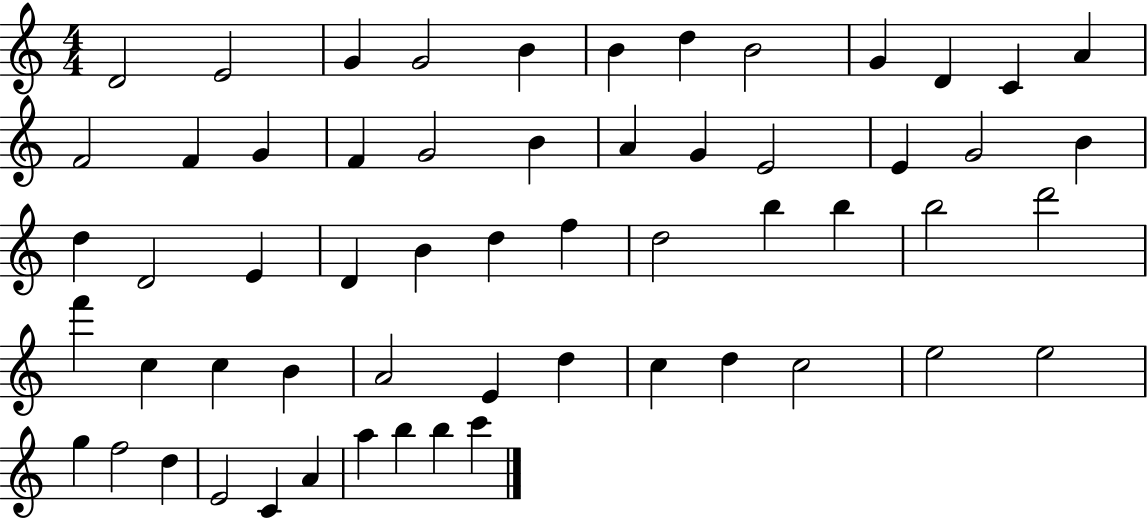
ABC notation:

X:1
T:
M:4/4
L:1/8
K:C
D4 E4 | G2 G4 B2 | B2 d2 B4 | G2 D2 C2 A2 |
F4 F2 G2 | F2 G4 B2 | A2 G2 E4 | E2 G4 B2 |
d2 D4 E2 | D2 B2 d2 f2 | d4 b2 b2 | b4 d'4 |
f'2 c2 c2 B2 | A4 E2 d2 | c2 d2 c4 | e4 e4 |
g2 f4 d2 | E4 C2 A2 | a2 b2 b2 c'2 |]